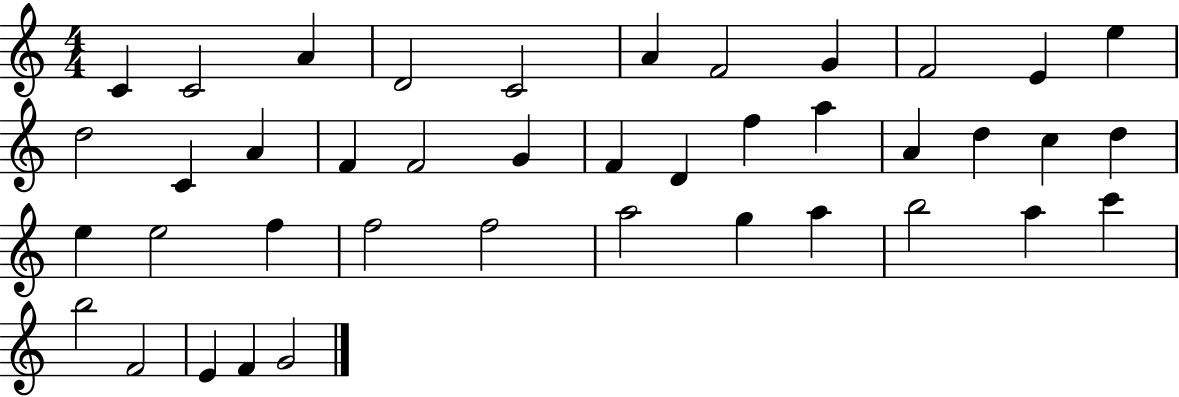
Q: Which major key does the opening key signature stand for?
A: C major